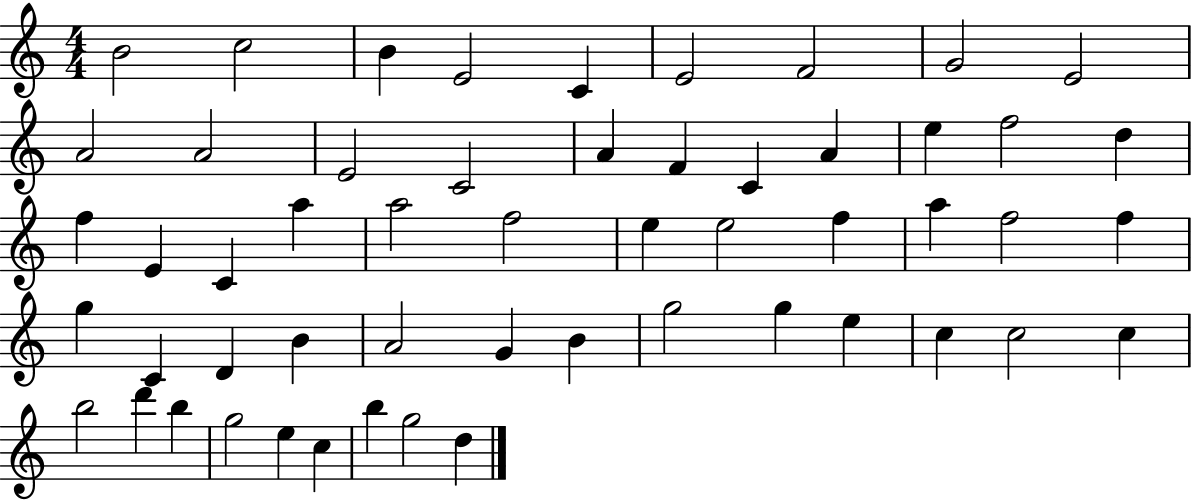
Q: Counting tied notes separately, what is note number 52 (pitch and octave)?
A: B5